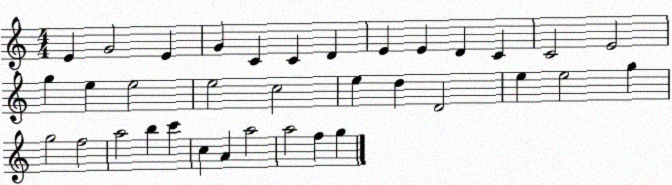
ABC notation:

X:1
T:
M:4/4
L:1/8
K:C
E2 G4 E2 | G2 C2 C2 D2 | E2 E2 D2 C2 | C4 E4 |
g2 e2 e4 | e4 c4 | e2 d2 D4 | e2 e4 g2 |
g4 f4 | a4 b2 c'2 | c2 A2 a4 | a4 f2 g2 |]